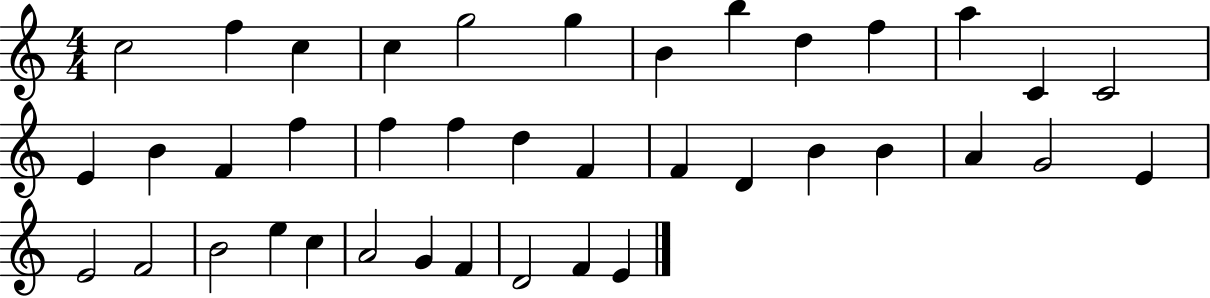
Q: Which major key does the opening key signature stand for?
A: C major